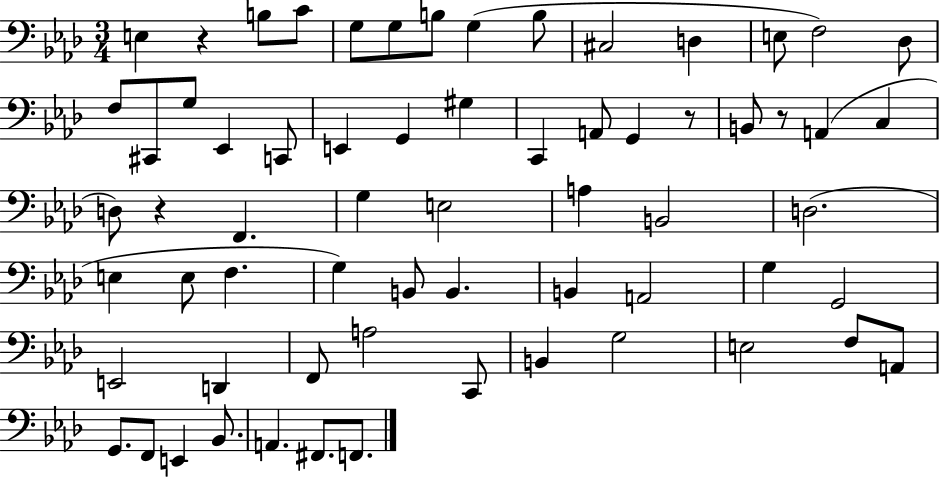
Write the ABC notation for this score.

X:1
T:
M:3/4
L:1/8
K:Ab clef=bass
=E,2 z2 =B, C | G, G, =B, (G,2 =B, | ^C,4 =D,2 | =E, F,4) D, |
F, ^C,, G, E,,2 =C,, | =E,,2 G,,2 ^G,2 | C,,2 =A,, G,,2 z | =B,, z (=A,,2 C,2 |
=D,) z2 F,,3 | G,2 =E,4 | =A,2 =B,,4 | (=D,6 |
=E,2 =E, F,3 | G,2) =B,, =B,,3 | =B,,2 =A,,4 | G,2 G,,4 |
=E,,4 =D,,2 | F,, =A,4 C,, | =B,,2 G,4 | =E,4 F, =A,, |
G,,3/2 F,, =E,,2 B,,3/2 | =A,,3 ^F,,3/2 =F,,3/2 |]